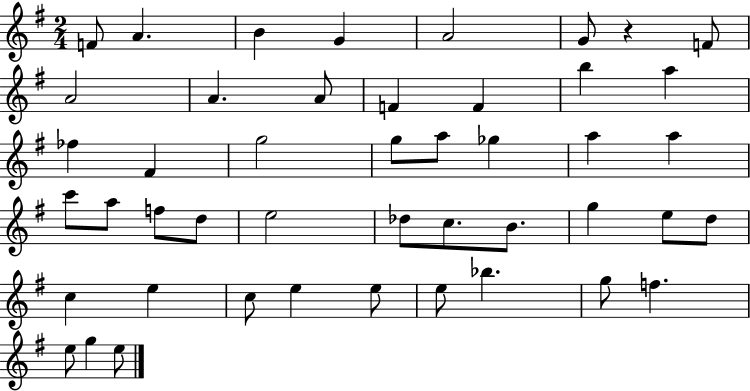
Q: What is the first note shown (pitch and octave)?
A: F4